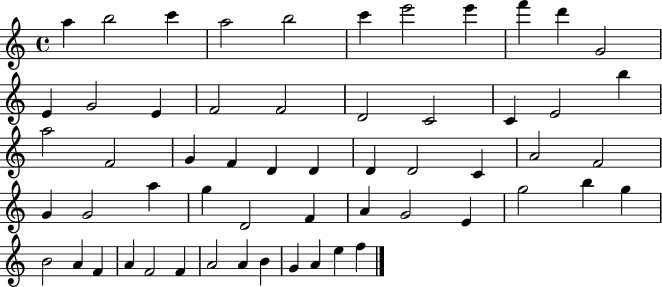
X:1
T:
M:C
L:1/8
K:C
a2 b4 c'2 | a4 b4 | c'2 e'4 e'2 | f'2 d'2 G4 |
E2 G4 E2 | F4 F4 | D4 C4 | C2 E4 b2 |
a4 F4 | G2 F2 D2 D2 | D2 D4 C2 | A4 F4 |
G2 G4 a2 | g2 D4 F2 | A2 G4 E2 | g4 b2 g2 |
B4 A2 F2 | A2 F4 F2 | A4 A2 B2 | G2 A2 e2 f2 |]